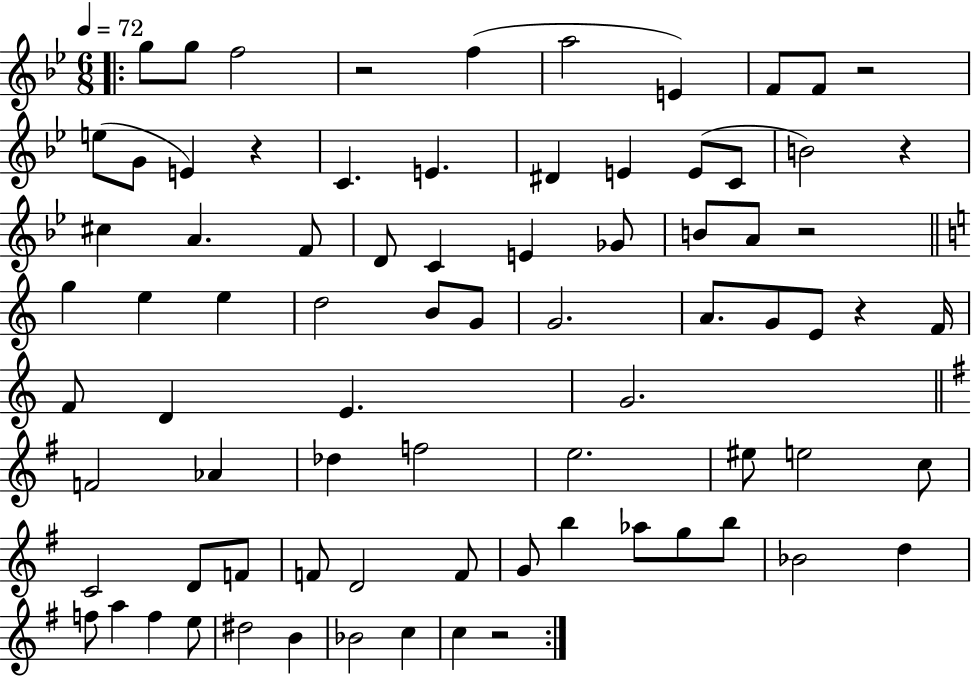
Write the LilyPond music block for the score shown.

{
  \clef treble
  \numericTimeSignature
  \time 6/8
  \key bes \major
  \tempo 4 = 72
  \repeat volta 2 { \bar ".|:" g''8 g''8 f''2 | r2 f''4( | a''2 e'4) | f'8 f'8 r2 | \break e''8( g'8 e'4) r4 | c'4. e'4. | dis'4 e'4 e'8( c'8 | b'2) r4 | \break cis''4 a'4. f'8 | d'8 c'4 e'4 ges'8 | b'8 a'8 r2 | \bar "||" \break \key a \minor g''4 e''4 e''4 | d''2 b'8 g'8 | g'2. | a'8. g'8 e'8 r4 f'16 | \break f'8 d'4 e'4. | g'2. | \bar "||" \break \key e \minor f'2 aes'4 | des''4 f''2 | e''2. | eis''8 e''2 c''8 | \break c'2 d'8 f'8 | f'8 d'2 f'8 | g'8 b''4 aes''8 g''8 b''8 | bes'2 d''4 | \break f''8 a''4 f''4 e''8 | dis''2 b'4 | bes'2 c''4 | c''4 r2 | \break }
}